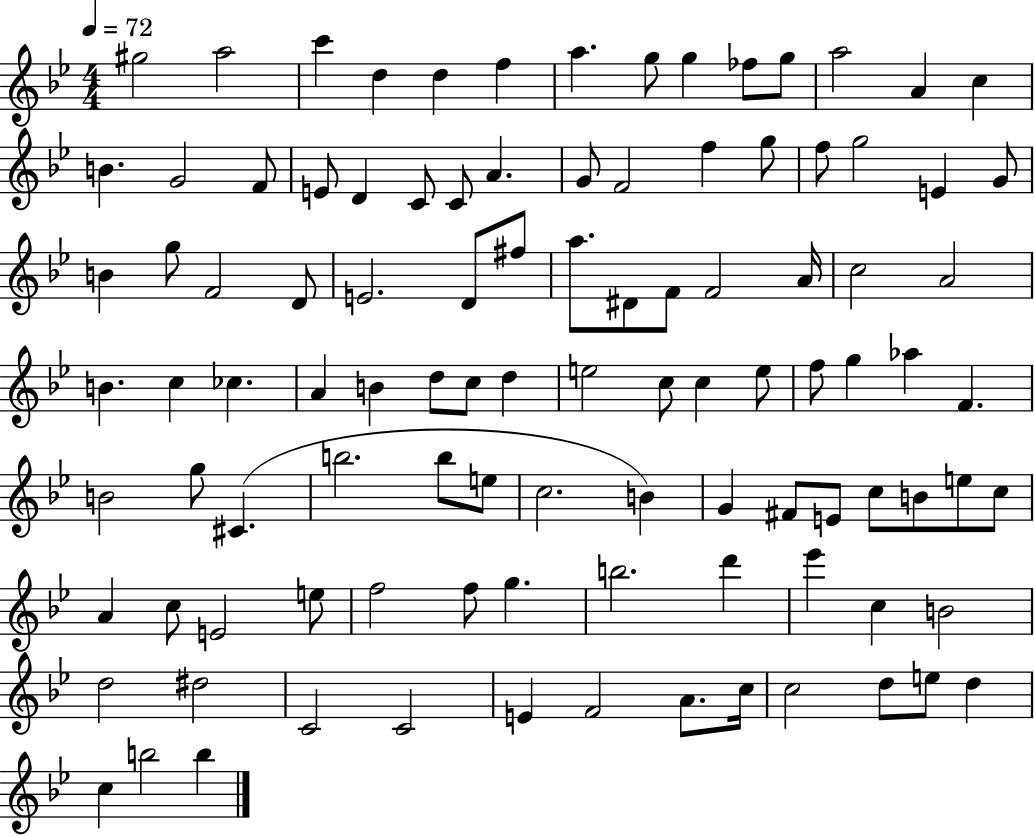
X:1
T:
M:4/4
L:1/8
Q:1/4=72
K:Bb
^g4 a4 | c'2 d2 d2 f2 | a3 g g2 _f g | a4 A2 c2 |
=B3 G4 F | =E D2 C C A3 | G F4 f2 g | f g4 =E2 G |
=B2 g F4 D | =E6 D ^f | a3/2 ^D F F4 A/2 | c4 A4 |
=B3 c2 _c3 | A2 =B2 d c d2 | =e4 c c2 =e | f g2 _a2 F3 |
=B4 g (^C3 | =b6 =b =e | c6 =B2) | G2 ^F =E c =B =e c |
A2 c =E4 =e | f4 f g3 | =b6 d'2 | e'2 c2 =B4 |
d4 ^d4 | C4 C4 | =E2 F4 A3/2 c/2 | c4 d =e d2 |
c2 =b4 =b2 |]